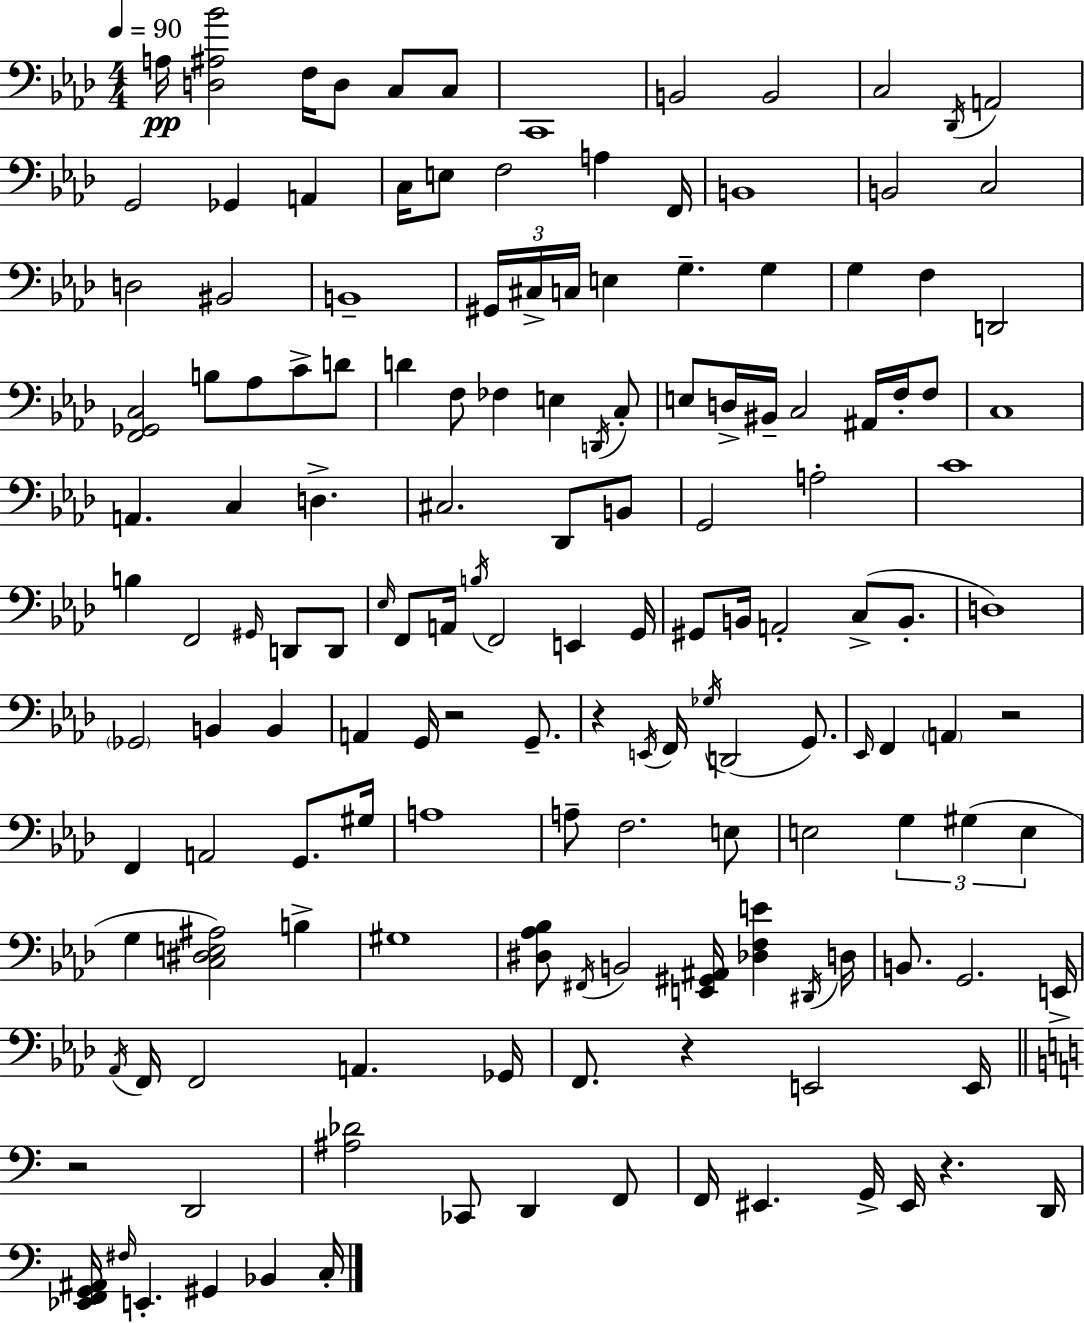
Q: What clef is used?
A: bass